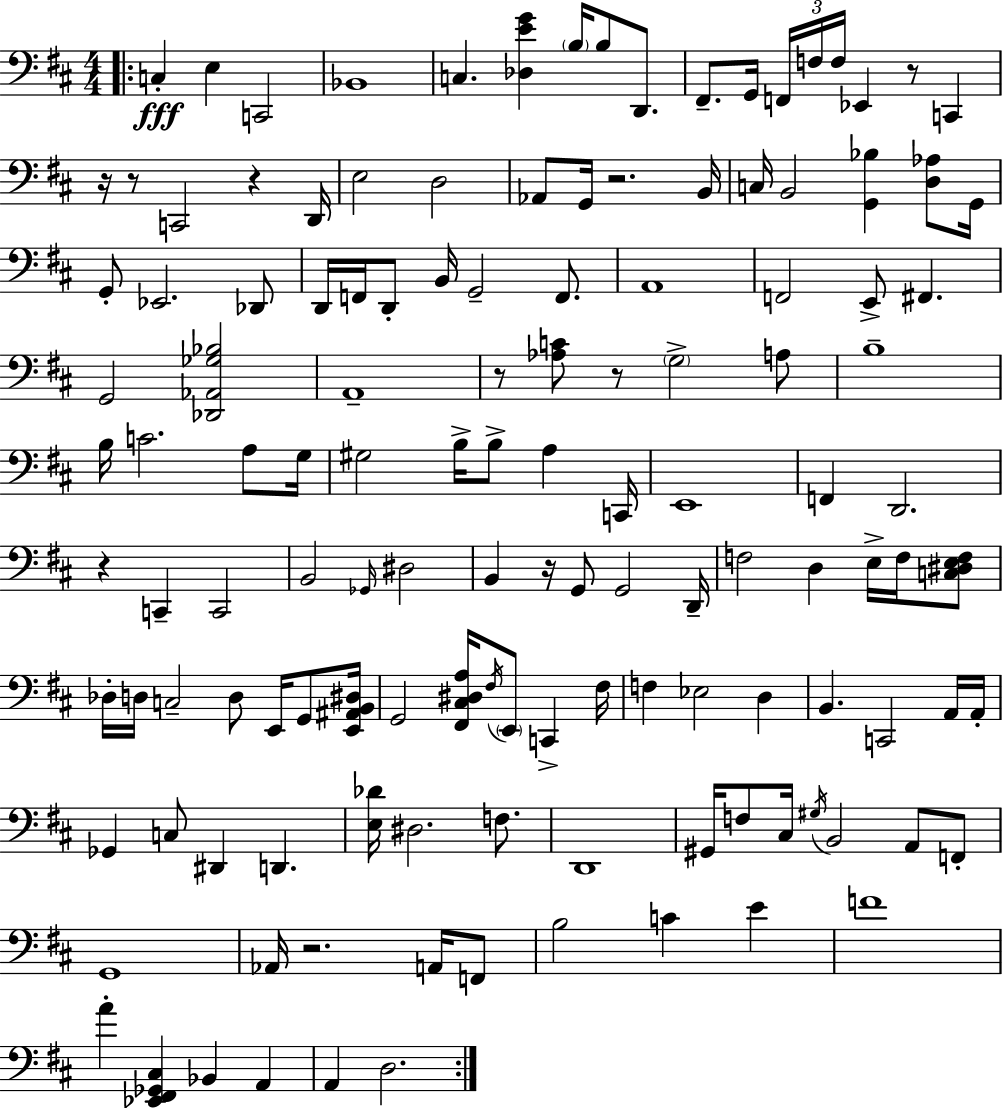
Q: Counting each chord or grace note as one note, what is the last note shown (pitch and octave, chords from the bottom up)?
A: D3